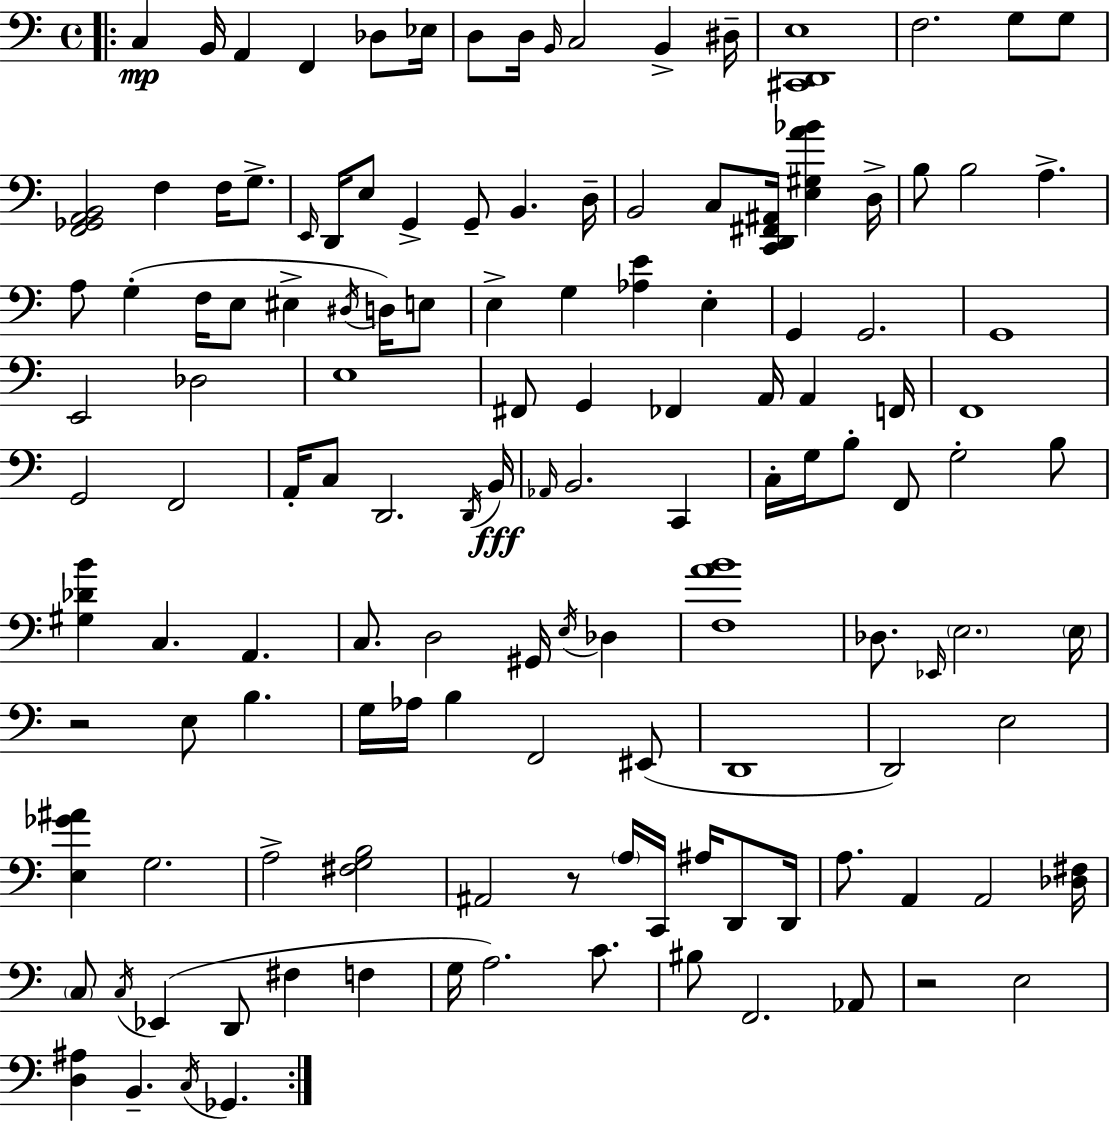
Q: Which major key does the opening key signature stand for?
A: C major